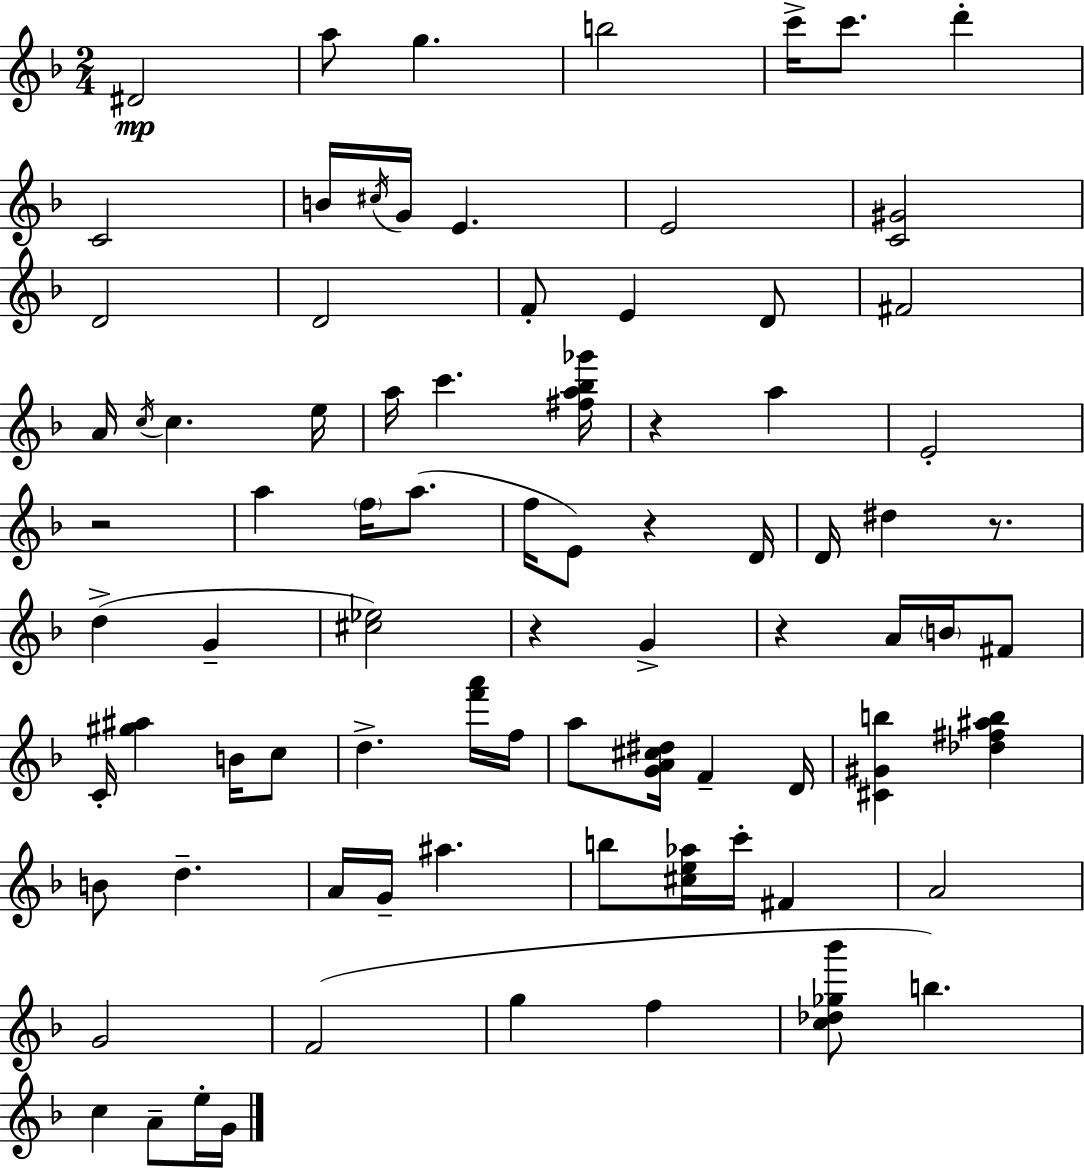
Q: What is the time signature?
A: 2/4